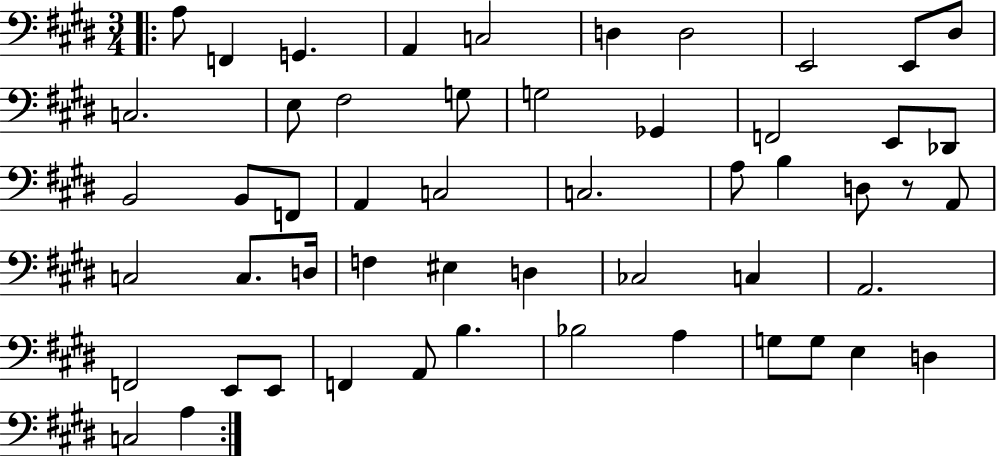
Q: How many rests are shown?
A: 1